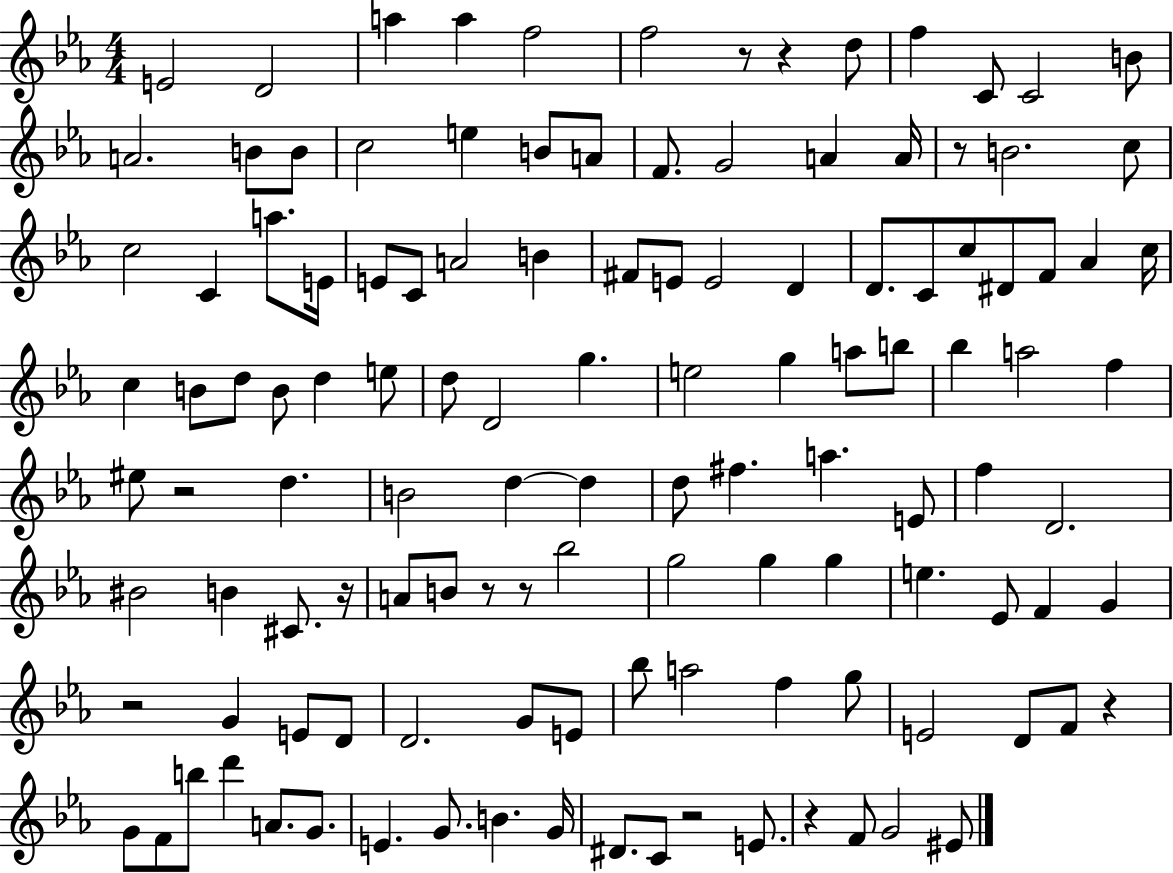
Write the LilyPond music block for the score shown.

{
  \clef treble
  \numericTimeSignature
  \time 4/4
  \key ees \major
  e'2 d'2 | a''4 a''4 f''2 | f''2 r8 r4 d''8 | f''4 c'8 c'2 b'8 | \break a'2. b'8 b'8 | c''2 e''4 b'8 a'8 | f'8. g'2 a'4 a'16 | r8 b'2. c''8 | \break c''2 c'4 a''8. e'16 | e'8 c'8 a'2 b'4 | fis'8 e'8 e'2 d'4 | d'8. c'8 c''8 dis'8 f'8 aes'4 c''16 | \break c''4 b'8 d''8 b'8 d''4 e''8 | d''8 d'2 g''4. | e''2 g''4 a''8 b''8 | bes''4 a''2 f''4 | \break eis''8 r2 d''4. | b'2 d''4~ d''4 | d''8 fis''4. a''4. e'8 | f''4 d'2. | \break bis'2 b'4 cis'8. r16 | a'8 b'8 r8 r8 bes''2 | g''2 g''4 g''4 | e''4. ees'8 f'4 g'4 | \break r2 g'4 e'8 d'8 | d'2. g'8 e'8 | bes''8 a''2 f''4 g''8 | e'2 d'8 f'8 r4 | \break g'8 f'8 b''8 d'''4 a'8. g'8. | e'4. g'8. b'4. g'16 | dis'8. c'8 r2 e'8. | r4 f'8 g'2 eis'8 | \break \bar "|."
}